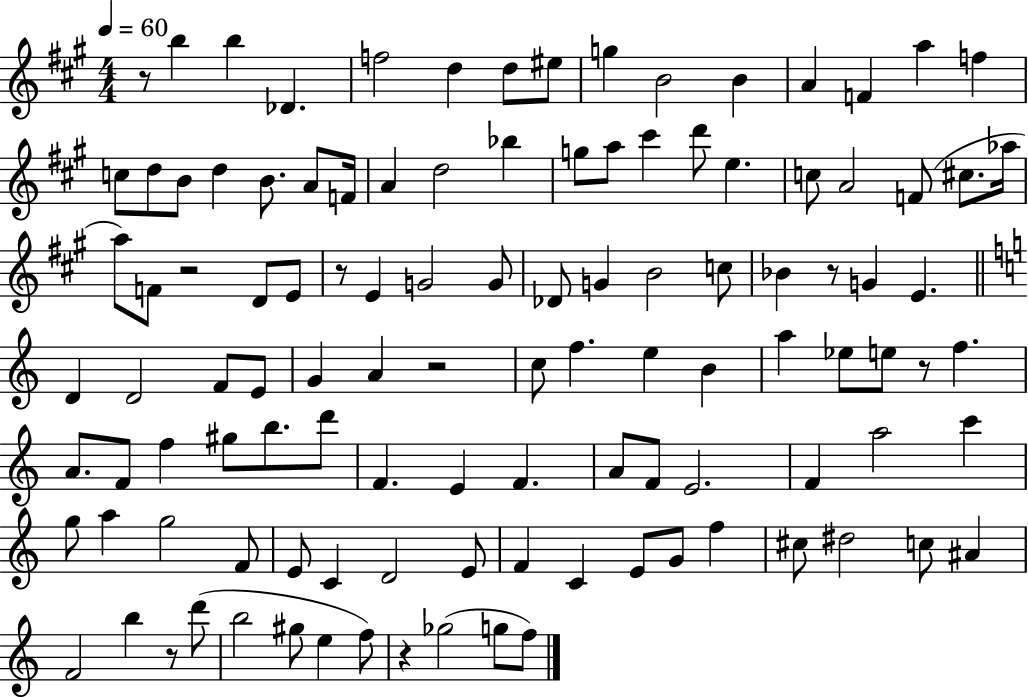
{
  \clef treble
  \numericTimeSignature
  \time 4/4
  \key a \major
  \tempo 4 = 60
  r8 b''4 b''4 des'4. | f''2 d''4 d''8 eis''8 | g''4 b'2 b'4 | a'4 f'4 a''4 f''4 | \break c''8 d''8 b'8 d''4 b'8. a'8 f'16 | a'4 d''2 bes''4 | g''8 a''8 cis'''4 d'''8 e''4. | c''8 a'2 f'8( cis''8. aes''16 | \break a''8) f'8 r2 d'8 e'8 | r8 e'4 g'2 g'8 | des'8 g'4 b'2 c''8 | bes'4 r8 g'4 e'4. | \break \bar "||" \break \key a \minor d'4 d'2 f'8 e'8 | g'4 a'4 r2 | c''8 f''4. e''4 b'4 | a''4 ees''8 e''8 r8 f''4. | \break a'8. f'8 f''4 gis''8 b''8. d'''8 | f'4. e'4 f'4. | a'8 f'8 e'2. | f'4 a''2 c'''4 | \break g''8 a''4 g''2 f'8 | e'8 c'4 d'2 e'8 | f'4 c'4 e'8 g'8 f''4 | cis''8 dis''2 c''8 ais'4 | \break f'2 b''4 r8 d'''8( | b''2 gis''8 e''4 f''8) | r4 ges''2( g''8 f''8) | \bar "|."
}